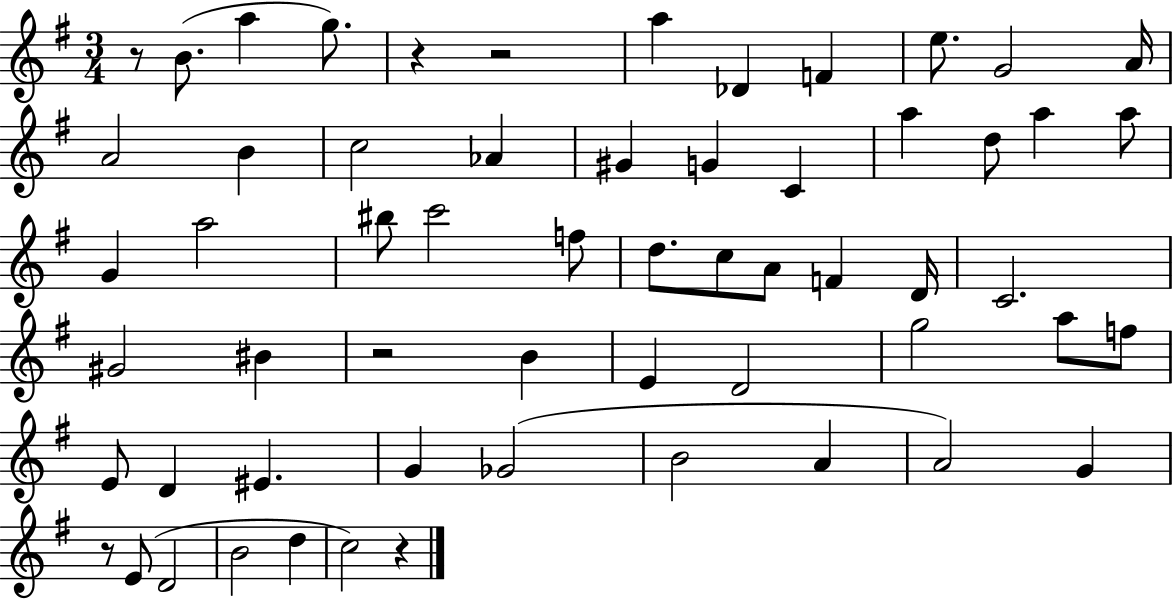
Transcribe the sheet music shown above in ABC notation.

X:1
T:
M:3/4
L:1/8
K:G
z (B3/2 a2 g3/2) | z2 z4 | a2 _D2 =F2 | e3/2 G4 A/2 |
A4 B2 | c4 _A2 | ^G2 =G2 C2 | a2 d a2 a |
G2 a4 | ^b c'4 =f | d3/2 c A =F2 D/2 | C6 |
^G4 ^B2 | z4 B2 | E2 D4 | g4 a =f |
E D2 ^E3 | G2 (_G4 | B4 A2 | A4) G2 |
z (E D4 | B4 d2 | c4) z2 |]